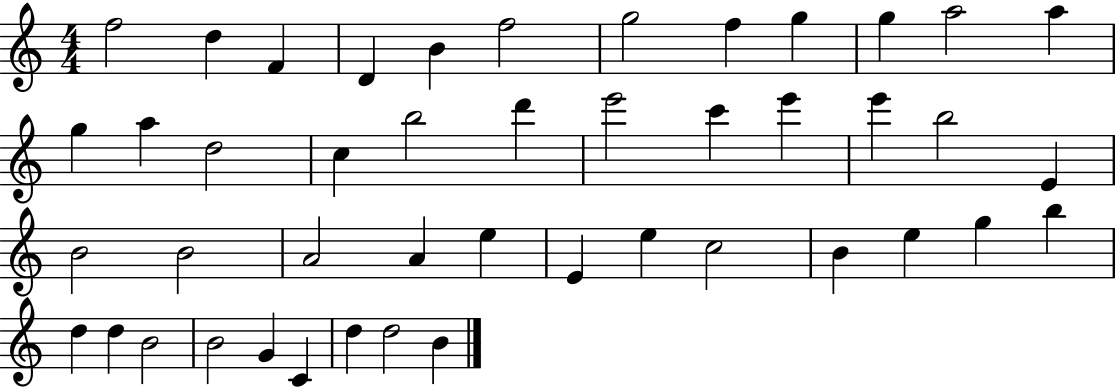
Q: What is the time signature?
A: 4/4